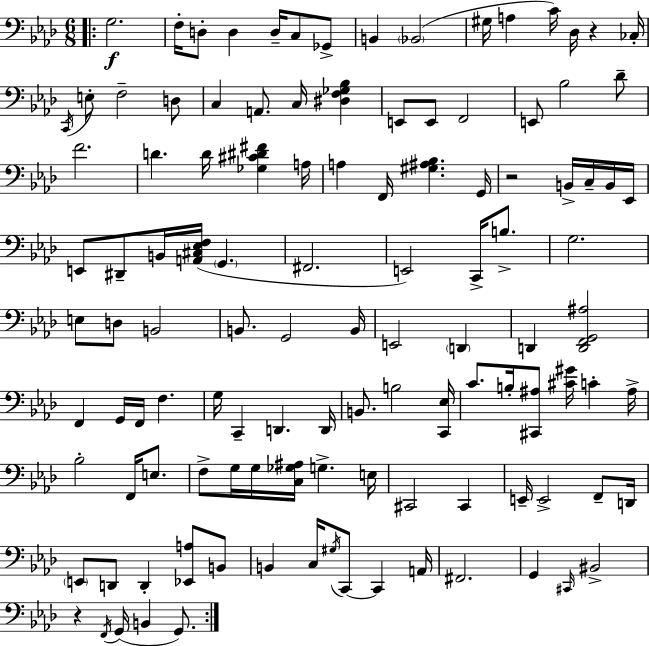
{
  \clef bass
  \numericTimeSignature
  \time 6/8
  \key f \minor
  \repeat volta 2 { \bar ".|:" g2.\f | f16-. d8-. d4 d16-- c8 ges,8-> | b,4 \parenthesize bes,2( | gis16 a4 c'16) des16 r4 ces16-. | \break \acciaccatura { c,16 } e8-. f2-- d8 | c4 a,8. c16 <dis f ges bes>4 | e,8 e,8 f,2 | e,8 bes2 des'8-- | \break f'2. | d'4. d'16 <ges cis' dis' fis'>4 a16 | a4 f,16 <gis ais bes>4. g,16 | r2 b,16-> c16-- b,16 ees,16 | \break e,8 dis,8-- b,16 <a, cis ees f>16( \parenthesize g,4. | fis,2. | e,2) c,16-> b8.-> | g2. | \break e8 d8 b,2 | b,8. g,2 b,16 | e,2 \parenthesize d,4 | d,4 <d, f, g, ais>2 | \break f,4 g,16 f,16 f4. | g16 c,4-- d,4. d,16 | b,8. b2 <c, ees>16 | c'8. b16-. <cis, ais>8 <cis' gis'>16 c'4-. ais16-> | \break bes2-. f,16 e8. | f8-> g16 g16 <c ges ais>16 g4.-> e16 | cis,2 cis,4 | e,16-- e,2-> f,8-- d,16 | \break \parenthesize e,8 d,8 d,4-. <ees, a>8 b,8 | b,4 c16 \acciaccatura { gis16 } c,8~ c,4 a,16 | fis,2. | g,4 \grace { cis,16 } bis,2-> | \break r4 \acciaccatura { f,16 }( g,16 b,4 g,8.) | }
}